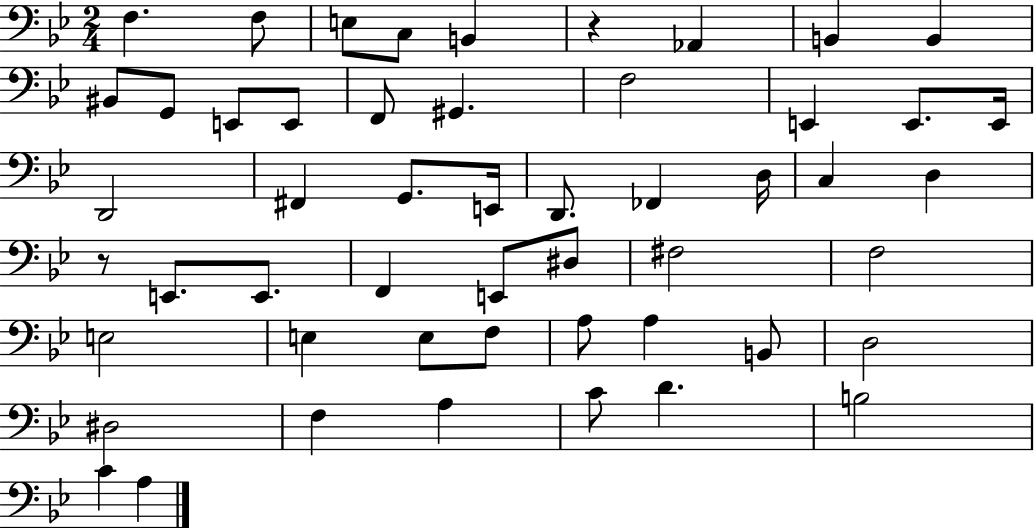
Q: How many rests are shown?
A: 2